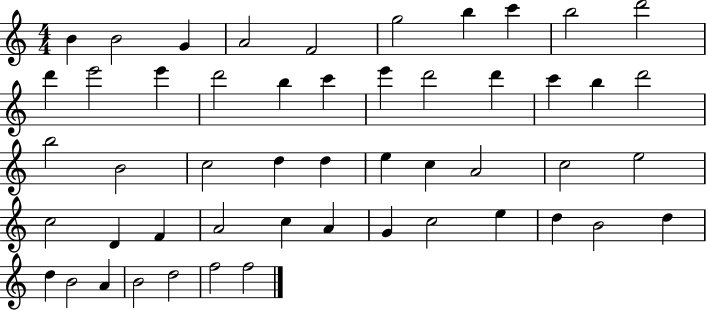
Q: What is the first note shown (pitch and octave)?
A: B4